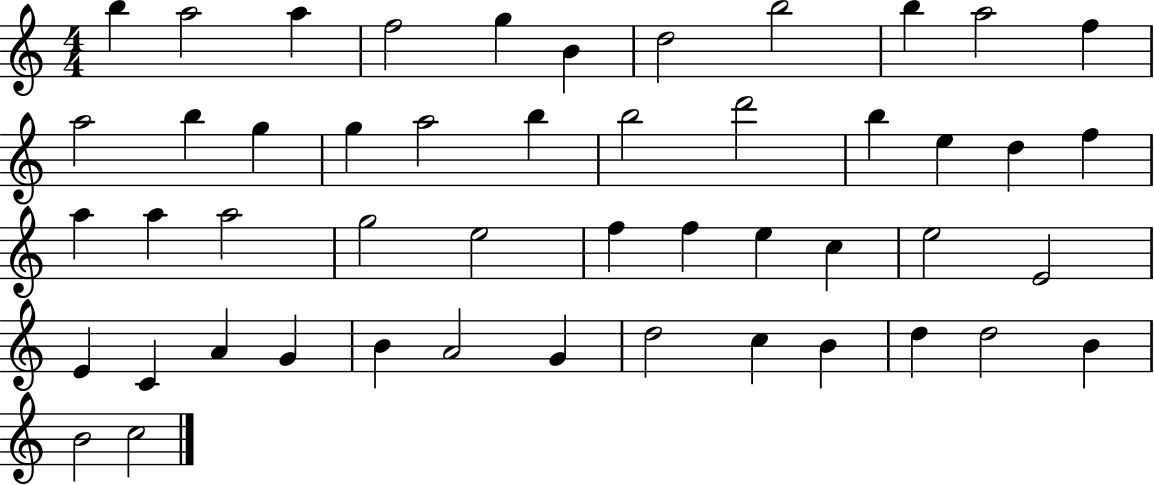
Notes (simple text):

B5/q A5/h A5/q F5/h G5/q B4/q D5/h B5/h B5/q A5/h F5/q A5/h B5/q G5/q G5/q A5/h B5/q B5/h D6/h B5/q E5/q D5/q F5/q A5/q A5/q A5/h G5/h E5/h F5/q F5/q E5/q C5/q E5/h E4/h E4/q C4/q A4/q G4/q B4/q A4/h G4/q D5/h C5/q B4/q D5/q D5/h B4/q B4/h C5/h